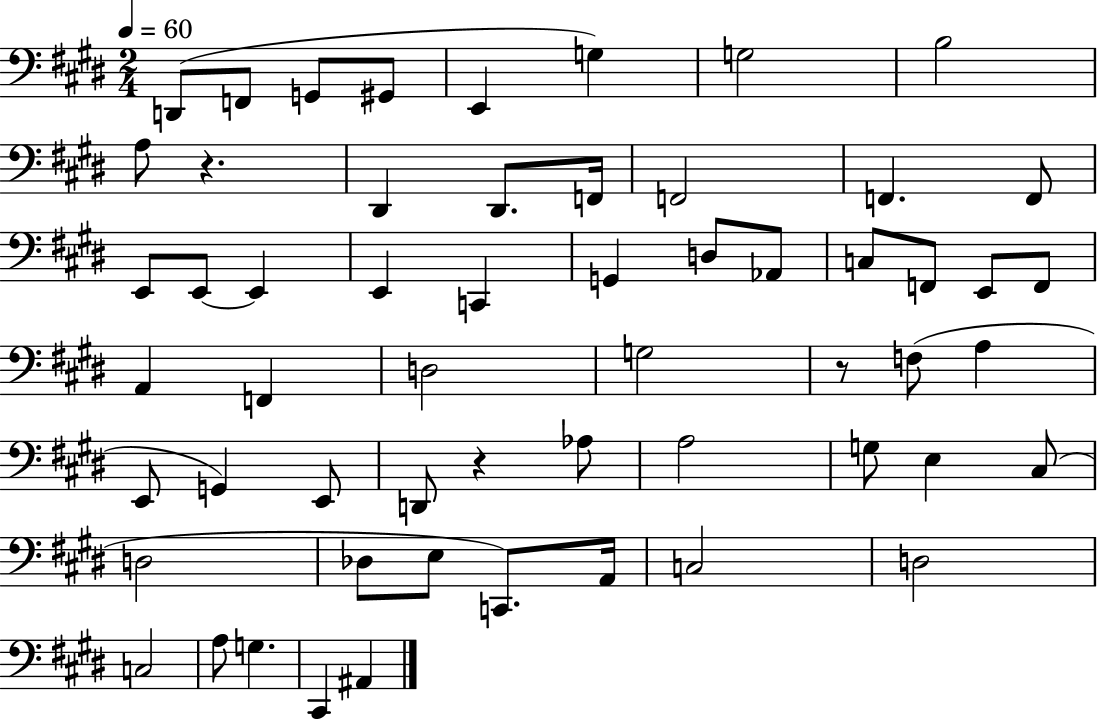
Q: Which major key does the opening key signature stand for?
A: E major